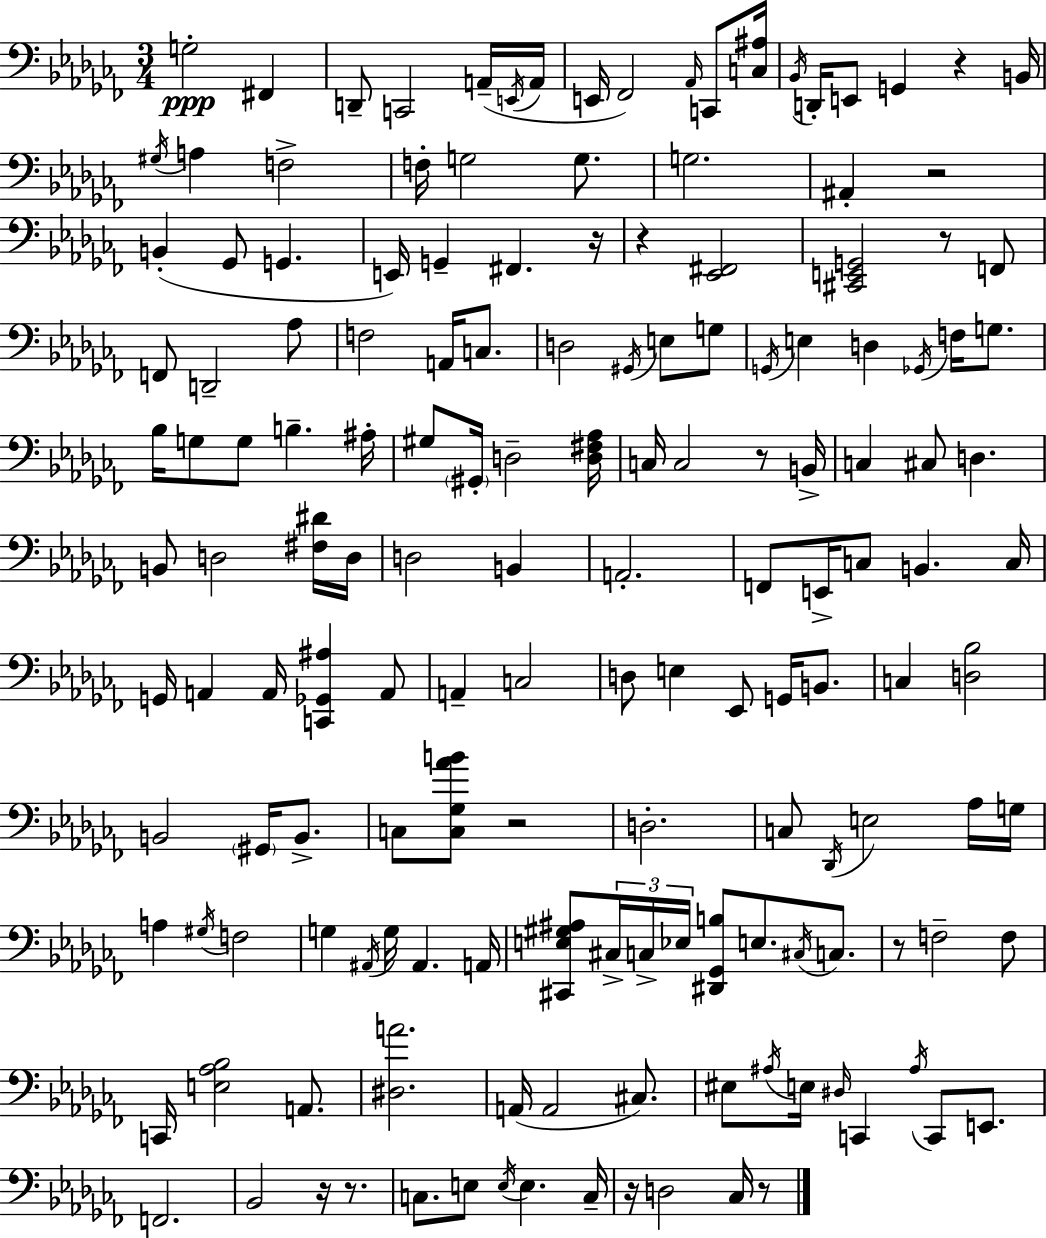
{
  \clef bass
  \numericTimeSignature
  \time 3/4
  \key aes \minor
  g2-.\ppp fis,4 | d,8-- c,2 a,16--( \acciaccatura { e,16 } a,16 | e,16 fes,2) \grace { aes,16 } c,8 <c ais>16 | \acciaccatura { bes,16 } d,16-. e,8 g,4 r4 b,16 | \break \acciaccatura { gis16 } a4 f2-> | f16-. g2 g8. | g2. | ais,4-. r2 | \break b,4-.( ges,8 g,4. | e,16) g,4-- fis,4. r16 | r4 <ees, fis,>2 | <cis, e, g,>2 r8 f,8 | \break f,8 d,2-- aes8 | f2 a,16 c8. | d2 \acciaccatura { gis,16 } e8 g8 | \acciaccatura { g,16 } e4 d4 \acciaccatura { ges,16 } f16 g8. | \break bes16 g8 g8 b4.-- ais16-. | gis8 \parenthesize gis,16-. d2-- <d fis aes>16 | c16 c2 r8 b,16-> | c4 cis8 d4. | \break b,8 d2 <fis dis'>16 d16 | d2 b,4 | a,2.-. | f,8 e,16-> c8 b,4. c16 | \break g,16 a,4 a,16 <c, ges, ais>4 a,8 | a,4-- c2 | d8 e4 ees,8 g,16 b,8. | c4 <d bes>2 | \break b,2 \parenthesize gis,16 b,8.-> | c8 <c ges aes' b'>8 r2 | d2.-. | c8 \acciaccatura { des,16 } e2 aes16 g16 | \break a4 \acciaccatura { gis16 } f2 | g4 \acciaccatura { ais,16 } g16 ais,4. a,16 | <cis, e gis ais>8 \tuplet 3/2 { cis16-> c16-> ees16 } <dis, ges, b>8 e8. \acciaccatura { cis16 } c8. | r8 f2-- f8 | \break c,16 <e aes bes>2 a,8. | <dis a'>2. | a,16( a,2 cis8.) | eis8 \acciaccatura { ais16 } e16 \grace { dis16 } c,4 \acciaccatura { ais16 } c,8 e,8. | \break f,2. | bes,2 r16 r8. | c8. e8 \acciaccatura { e16 } e4. c16-- | r16 d2 ces16 r8 | \break \bar "|."
}